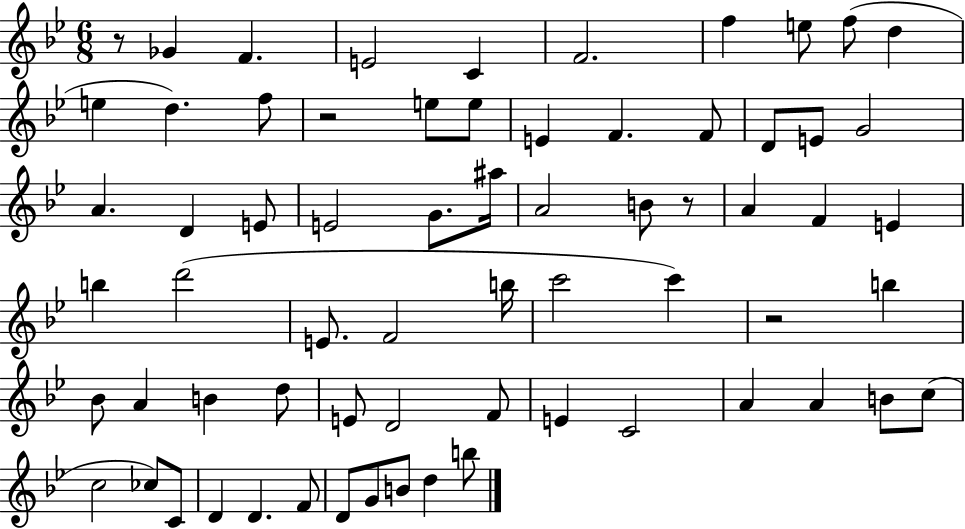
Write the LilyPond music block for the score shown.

{
  \clef treble
  \numericTimeSignature
  \time 6/8
  \key bes \major
  r8 ges'4 f'4. | e'2 c'4 | f'2. | f''4 e''8 f''8( d''4 | \break e''4 d''4.) f''8 | r2 e''8 e''8 | e'4 f'4. f'8 | d'8 e'8 g'2 | \break a'4. d'4 e'8 | e'2 g'8. ais''16 | a'2 b'8 r8 | a'4 f'4 e'4 | \break b''4 d'''2( | e'8. f'2 b''16 | c'''2 c'''4) | r2 b''4 | \break bes'8 a'4 b'4 d''8 | e'8 d'2 f'8 | e'4 c'2 | a'4 a'4 b'8 c''8( | \break c''2 ces''8) c'8 | d'4 d'4. f'8 | d'8 g'8 b'8 d''4 b''8 | \bar "|."
}